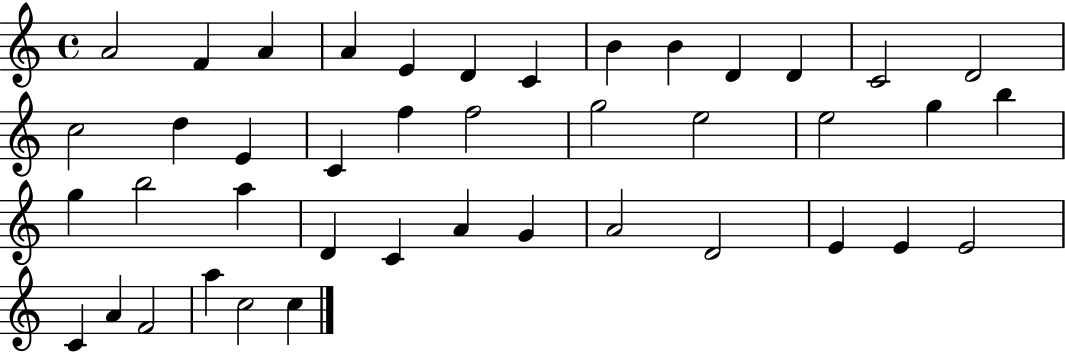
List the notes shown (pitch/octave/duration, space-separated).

A4/h F4/q A4/q A4/q E4/q D4/q C4/q B4/q B4/q D4/q D4/q C4/h D4/h C5/h D5/q E4/q C4/q F5/q F5/h G5/h E5/h E5/h G5/q B5/q G5/q B5/h A5/q D4/q C4/q A4/q G4/q A4/h D4/h E4/q E4/q E4/h C4/q A4/q F4/h A5/q C5/h C5/q